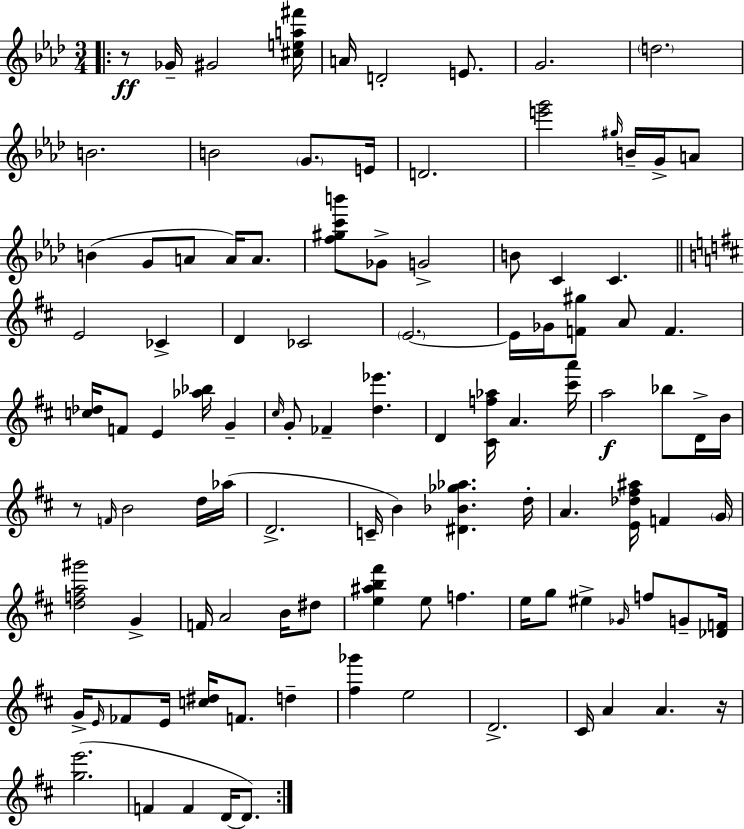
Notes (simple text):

R/e Gb4/s G#4/h [C#5,E5,A5,F#6]/s A4/s D4/h E4/e. G4/h. D5/h. B4/h. B4/h G4/e. E4/s D4/h. [E6,G6]/h {G#5/s} B4/s G4/s A4/e B4/q G4/e A4/e A4/s A4/e. [F5,G#5,C6,B6]/e Gb4/e G4/h B4/e C4/q C4/q. E4/h Cb4/q D4/q Cb4/h E4/h. E4/s Gb4/s [F4,G#5]/e A4/e F4/q. [C5,Db5]/s F4/e E4/q [Ab5,Bb5]/s G4/q {C#5/s} G4/e Fb4/q [D5,Eb6]/q. D4/q [C#4,F5,Ab5]/s A4/q. [C#6,A6]/s A5/h Bb5/e D4/s B4/s R/e {F4/s} B4/h D5/s Ab5/s D4/h. C4/s B4/q [D#4,Bb4,Gb5,Ab5]/q. D5/s A4/q. [E4,Db5,F#5,A#5]/s F4/q G4/s [D5,F5,A5,G#6]/h G4/q F4/s A4/h B4/s D#5/e [E5,A#5,B5,F#6]/q E5/e F5/q. E5/s G5/e E#5/q {Gb4/s} F5/e G4/e [Db4,F4]/s G4/s {E4/s} Fb4/e E4/s [C5,D#5]/s F4/e. D5/q [F#5,Gb6]/q E5/h D4/h. C#4/s A4/q A4/q. R/s [G5,E6]/h. F4/q F4/q D4/s D4/e.